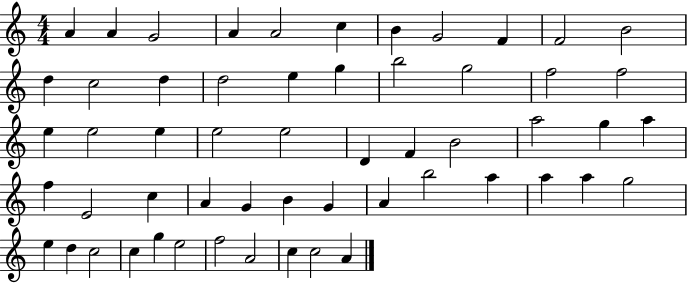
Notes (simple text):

A4/q A4/q G4/h A4/q A4/h C5/q B4/q G4/h F4/q F4/h B4/h D5/q C5/h D5/q D5/h E5/q G5/q B5/h G5/h F5/h F5/h E5/q E5/h E5/q E5/h E5/h D4/q F4/q B4/h A5/h G5/q A5/q F5/q E4/h C5/q A4/q G4/q B4/q G4/q A4/q B5/h A5/q A5/q A5/q G5/h E5/q D5/q C5/h C5/q G5/q E5/h F5/h A4/h C5/q C5/h A4/q